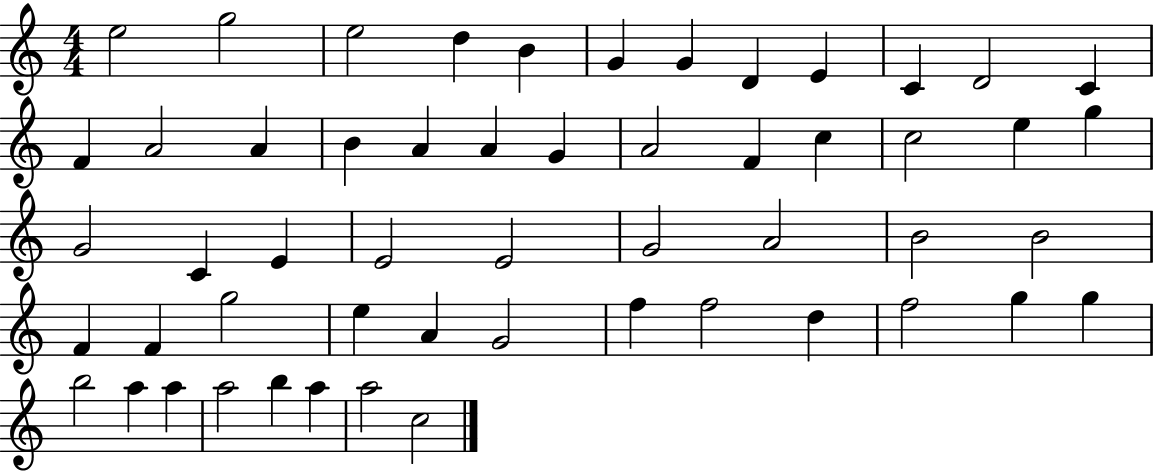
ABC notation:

X:1
T:
M:4/4
L:1/8
K:C
e4 g4 | e4 d2 B2 | G2 G2 D2 E2 | C2 D4 C2 |
F2 A4 A2 | B2 A2 A2 G2 | A4 F2 c2 | c4 e2 g2 |
G4 C2 E2 | E4 E4 | G4 A4 | B4 B4 |
F2 F2 g4 | e2 A2 G4 | f2 f4 d2 | f4 g2 g2 |
b4 a2 a2 | a4 b2 a2 | a4 c4 |]